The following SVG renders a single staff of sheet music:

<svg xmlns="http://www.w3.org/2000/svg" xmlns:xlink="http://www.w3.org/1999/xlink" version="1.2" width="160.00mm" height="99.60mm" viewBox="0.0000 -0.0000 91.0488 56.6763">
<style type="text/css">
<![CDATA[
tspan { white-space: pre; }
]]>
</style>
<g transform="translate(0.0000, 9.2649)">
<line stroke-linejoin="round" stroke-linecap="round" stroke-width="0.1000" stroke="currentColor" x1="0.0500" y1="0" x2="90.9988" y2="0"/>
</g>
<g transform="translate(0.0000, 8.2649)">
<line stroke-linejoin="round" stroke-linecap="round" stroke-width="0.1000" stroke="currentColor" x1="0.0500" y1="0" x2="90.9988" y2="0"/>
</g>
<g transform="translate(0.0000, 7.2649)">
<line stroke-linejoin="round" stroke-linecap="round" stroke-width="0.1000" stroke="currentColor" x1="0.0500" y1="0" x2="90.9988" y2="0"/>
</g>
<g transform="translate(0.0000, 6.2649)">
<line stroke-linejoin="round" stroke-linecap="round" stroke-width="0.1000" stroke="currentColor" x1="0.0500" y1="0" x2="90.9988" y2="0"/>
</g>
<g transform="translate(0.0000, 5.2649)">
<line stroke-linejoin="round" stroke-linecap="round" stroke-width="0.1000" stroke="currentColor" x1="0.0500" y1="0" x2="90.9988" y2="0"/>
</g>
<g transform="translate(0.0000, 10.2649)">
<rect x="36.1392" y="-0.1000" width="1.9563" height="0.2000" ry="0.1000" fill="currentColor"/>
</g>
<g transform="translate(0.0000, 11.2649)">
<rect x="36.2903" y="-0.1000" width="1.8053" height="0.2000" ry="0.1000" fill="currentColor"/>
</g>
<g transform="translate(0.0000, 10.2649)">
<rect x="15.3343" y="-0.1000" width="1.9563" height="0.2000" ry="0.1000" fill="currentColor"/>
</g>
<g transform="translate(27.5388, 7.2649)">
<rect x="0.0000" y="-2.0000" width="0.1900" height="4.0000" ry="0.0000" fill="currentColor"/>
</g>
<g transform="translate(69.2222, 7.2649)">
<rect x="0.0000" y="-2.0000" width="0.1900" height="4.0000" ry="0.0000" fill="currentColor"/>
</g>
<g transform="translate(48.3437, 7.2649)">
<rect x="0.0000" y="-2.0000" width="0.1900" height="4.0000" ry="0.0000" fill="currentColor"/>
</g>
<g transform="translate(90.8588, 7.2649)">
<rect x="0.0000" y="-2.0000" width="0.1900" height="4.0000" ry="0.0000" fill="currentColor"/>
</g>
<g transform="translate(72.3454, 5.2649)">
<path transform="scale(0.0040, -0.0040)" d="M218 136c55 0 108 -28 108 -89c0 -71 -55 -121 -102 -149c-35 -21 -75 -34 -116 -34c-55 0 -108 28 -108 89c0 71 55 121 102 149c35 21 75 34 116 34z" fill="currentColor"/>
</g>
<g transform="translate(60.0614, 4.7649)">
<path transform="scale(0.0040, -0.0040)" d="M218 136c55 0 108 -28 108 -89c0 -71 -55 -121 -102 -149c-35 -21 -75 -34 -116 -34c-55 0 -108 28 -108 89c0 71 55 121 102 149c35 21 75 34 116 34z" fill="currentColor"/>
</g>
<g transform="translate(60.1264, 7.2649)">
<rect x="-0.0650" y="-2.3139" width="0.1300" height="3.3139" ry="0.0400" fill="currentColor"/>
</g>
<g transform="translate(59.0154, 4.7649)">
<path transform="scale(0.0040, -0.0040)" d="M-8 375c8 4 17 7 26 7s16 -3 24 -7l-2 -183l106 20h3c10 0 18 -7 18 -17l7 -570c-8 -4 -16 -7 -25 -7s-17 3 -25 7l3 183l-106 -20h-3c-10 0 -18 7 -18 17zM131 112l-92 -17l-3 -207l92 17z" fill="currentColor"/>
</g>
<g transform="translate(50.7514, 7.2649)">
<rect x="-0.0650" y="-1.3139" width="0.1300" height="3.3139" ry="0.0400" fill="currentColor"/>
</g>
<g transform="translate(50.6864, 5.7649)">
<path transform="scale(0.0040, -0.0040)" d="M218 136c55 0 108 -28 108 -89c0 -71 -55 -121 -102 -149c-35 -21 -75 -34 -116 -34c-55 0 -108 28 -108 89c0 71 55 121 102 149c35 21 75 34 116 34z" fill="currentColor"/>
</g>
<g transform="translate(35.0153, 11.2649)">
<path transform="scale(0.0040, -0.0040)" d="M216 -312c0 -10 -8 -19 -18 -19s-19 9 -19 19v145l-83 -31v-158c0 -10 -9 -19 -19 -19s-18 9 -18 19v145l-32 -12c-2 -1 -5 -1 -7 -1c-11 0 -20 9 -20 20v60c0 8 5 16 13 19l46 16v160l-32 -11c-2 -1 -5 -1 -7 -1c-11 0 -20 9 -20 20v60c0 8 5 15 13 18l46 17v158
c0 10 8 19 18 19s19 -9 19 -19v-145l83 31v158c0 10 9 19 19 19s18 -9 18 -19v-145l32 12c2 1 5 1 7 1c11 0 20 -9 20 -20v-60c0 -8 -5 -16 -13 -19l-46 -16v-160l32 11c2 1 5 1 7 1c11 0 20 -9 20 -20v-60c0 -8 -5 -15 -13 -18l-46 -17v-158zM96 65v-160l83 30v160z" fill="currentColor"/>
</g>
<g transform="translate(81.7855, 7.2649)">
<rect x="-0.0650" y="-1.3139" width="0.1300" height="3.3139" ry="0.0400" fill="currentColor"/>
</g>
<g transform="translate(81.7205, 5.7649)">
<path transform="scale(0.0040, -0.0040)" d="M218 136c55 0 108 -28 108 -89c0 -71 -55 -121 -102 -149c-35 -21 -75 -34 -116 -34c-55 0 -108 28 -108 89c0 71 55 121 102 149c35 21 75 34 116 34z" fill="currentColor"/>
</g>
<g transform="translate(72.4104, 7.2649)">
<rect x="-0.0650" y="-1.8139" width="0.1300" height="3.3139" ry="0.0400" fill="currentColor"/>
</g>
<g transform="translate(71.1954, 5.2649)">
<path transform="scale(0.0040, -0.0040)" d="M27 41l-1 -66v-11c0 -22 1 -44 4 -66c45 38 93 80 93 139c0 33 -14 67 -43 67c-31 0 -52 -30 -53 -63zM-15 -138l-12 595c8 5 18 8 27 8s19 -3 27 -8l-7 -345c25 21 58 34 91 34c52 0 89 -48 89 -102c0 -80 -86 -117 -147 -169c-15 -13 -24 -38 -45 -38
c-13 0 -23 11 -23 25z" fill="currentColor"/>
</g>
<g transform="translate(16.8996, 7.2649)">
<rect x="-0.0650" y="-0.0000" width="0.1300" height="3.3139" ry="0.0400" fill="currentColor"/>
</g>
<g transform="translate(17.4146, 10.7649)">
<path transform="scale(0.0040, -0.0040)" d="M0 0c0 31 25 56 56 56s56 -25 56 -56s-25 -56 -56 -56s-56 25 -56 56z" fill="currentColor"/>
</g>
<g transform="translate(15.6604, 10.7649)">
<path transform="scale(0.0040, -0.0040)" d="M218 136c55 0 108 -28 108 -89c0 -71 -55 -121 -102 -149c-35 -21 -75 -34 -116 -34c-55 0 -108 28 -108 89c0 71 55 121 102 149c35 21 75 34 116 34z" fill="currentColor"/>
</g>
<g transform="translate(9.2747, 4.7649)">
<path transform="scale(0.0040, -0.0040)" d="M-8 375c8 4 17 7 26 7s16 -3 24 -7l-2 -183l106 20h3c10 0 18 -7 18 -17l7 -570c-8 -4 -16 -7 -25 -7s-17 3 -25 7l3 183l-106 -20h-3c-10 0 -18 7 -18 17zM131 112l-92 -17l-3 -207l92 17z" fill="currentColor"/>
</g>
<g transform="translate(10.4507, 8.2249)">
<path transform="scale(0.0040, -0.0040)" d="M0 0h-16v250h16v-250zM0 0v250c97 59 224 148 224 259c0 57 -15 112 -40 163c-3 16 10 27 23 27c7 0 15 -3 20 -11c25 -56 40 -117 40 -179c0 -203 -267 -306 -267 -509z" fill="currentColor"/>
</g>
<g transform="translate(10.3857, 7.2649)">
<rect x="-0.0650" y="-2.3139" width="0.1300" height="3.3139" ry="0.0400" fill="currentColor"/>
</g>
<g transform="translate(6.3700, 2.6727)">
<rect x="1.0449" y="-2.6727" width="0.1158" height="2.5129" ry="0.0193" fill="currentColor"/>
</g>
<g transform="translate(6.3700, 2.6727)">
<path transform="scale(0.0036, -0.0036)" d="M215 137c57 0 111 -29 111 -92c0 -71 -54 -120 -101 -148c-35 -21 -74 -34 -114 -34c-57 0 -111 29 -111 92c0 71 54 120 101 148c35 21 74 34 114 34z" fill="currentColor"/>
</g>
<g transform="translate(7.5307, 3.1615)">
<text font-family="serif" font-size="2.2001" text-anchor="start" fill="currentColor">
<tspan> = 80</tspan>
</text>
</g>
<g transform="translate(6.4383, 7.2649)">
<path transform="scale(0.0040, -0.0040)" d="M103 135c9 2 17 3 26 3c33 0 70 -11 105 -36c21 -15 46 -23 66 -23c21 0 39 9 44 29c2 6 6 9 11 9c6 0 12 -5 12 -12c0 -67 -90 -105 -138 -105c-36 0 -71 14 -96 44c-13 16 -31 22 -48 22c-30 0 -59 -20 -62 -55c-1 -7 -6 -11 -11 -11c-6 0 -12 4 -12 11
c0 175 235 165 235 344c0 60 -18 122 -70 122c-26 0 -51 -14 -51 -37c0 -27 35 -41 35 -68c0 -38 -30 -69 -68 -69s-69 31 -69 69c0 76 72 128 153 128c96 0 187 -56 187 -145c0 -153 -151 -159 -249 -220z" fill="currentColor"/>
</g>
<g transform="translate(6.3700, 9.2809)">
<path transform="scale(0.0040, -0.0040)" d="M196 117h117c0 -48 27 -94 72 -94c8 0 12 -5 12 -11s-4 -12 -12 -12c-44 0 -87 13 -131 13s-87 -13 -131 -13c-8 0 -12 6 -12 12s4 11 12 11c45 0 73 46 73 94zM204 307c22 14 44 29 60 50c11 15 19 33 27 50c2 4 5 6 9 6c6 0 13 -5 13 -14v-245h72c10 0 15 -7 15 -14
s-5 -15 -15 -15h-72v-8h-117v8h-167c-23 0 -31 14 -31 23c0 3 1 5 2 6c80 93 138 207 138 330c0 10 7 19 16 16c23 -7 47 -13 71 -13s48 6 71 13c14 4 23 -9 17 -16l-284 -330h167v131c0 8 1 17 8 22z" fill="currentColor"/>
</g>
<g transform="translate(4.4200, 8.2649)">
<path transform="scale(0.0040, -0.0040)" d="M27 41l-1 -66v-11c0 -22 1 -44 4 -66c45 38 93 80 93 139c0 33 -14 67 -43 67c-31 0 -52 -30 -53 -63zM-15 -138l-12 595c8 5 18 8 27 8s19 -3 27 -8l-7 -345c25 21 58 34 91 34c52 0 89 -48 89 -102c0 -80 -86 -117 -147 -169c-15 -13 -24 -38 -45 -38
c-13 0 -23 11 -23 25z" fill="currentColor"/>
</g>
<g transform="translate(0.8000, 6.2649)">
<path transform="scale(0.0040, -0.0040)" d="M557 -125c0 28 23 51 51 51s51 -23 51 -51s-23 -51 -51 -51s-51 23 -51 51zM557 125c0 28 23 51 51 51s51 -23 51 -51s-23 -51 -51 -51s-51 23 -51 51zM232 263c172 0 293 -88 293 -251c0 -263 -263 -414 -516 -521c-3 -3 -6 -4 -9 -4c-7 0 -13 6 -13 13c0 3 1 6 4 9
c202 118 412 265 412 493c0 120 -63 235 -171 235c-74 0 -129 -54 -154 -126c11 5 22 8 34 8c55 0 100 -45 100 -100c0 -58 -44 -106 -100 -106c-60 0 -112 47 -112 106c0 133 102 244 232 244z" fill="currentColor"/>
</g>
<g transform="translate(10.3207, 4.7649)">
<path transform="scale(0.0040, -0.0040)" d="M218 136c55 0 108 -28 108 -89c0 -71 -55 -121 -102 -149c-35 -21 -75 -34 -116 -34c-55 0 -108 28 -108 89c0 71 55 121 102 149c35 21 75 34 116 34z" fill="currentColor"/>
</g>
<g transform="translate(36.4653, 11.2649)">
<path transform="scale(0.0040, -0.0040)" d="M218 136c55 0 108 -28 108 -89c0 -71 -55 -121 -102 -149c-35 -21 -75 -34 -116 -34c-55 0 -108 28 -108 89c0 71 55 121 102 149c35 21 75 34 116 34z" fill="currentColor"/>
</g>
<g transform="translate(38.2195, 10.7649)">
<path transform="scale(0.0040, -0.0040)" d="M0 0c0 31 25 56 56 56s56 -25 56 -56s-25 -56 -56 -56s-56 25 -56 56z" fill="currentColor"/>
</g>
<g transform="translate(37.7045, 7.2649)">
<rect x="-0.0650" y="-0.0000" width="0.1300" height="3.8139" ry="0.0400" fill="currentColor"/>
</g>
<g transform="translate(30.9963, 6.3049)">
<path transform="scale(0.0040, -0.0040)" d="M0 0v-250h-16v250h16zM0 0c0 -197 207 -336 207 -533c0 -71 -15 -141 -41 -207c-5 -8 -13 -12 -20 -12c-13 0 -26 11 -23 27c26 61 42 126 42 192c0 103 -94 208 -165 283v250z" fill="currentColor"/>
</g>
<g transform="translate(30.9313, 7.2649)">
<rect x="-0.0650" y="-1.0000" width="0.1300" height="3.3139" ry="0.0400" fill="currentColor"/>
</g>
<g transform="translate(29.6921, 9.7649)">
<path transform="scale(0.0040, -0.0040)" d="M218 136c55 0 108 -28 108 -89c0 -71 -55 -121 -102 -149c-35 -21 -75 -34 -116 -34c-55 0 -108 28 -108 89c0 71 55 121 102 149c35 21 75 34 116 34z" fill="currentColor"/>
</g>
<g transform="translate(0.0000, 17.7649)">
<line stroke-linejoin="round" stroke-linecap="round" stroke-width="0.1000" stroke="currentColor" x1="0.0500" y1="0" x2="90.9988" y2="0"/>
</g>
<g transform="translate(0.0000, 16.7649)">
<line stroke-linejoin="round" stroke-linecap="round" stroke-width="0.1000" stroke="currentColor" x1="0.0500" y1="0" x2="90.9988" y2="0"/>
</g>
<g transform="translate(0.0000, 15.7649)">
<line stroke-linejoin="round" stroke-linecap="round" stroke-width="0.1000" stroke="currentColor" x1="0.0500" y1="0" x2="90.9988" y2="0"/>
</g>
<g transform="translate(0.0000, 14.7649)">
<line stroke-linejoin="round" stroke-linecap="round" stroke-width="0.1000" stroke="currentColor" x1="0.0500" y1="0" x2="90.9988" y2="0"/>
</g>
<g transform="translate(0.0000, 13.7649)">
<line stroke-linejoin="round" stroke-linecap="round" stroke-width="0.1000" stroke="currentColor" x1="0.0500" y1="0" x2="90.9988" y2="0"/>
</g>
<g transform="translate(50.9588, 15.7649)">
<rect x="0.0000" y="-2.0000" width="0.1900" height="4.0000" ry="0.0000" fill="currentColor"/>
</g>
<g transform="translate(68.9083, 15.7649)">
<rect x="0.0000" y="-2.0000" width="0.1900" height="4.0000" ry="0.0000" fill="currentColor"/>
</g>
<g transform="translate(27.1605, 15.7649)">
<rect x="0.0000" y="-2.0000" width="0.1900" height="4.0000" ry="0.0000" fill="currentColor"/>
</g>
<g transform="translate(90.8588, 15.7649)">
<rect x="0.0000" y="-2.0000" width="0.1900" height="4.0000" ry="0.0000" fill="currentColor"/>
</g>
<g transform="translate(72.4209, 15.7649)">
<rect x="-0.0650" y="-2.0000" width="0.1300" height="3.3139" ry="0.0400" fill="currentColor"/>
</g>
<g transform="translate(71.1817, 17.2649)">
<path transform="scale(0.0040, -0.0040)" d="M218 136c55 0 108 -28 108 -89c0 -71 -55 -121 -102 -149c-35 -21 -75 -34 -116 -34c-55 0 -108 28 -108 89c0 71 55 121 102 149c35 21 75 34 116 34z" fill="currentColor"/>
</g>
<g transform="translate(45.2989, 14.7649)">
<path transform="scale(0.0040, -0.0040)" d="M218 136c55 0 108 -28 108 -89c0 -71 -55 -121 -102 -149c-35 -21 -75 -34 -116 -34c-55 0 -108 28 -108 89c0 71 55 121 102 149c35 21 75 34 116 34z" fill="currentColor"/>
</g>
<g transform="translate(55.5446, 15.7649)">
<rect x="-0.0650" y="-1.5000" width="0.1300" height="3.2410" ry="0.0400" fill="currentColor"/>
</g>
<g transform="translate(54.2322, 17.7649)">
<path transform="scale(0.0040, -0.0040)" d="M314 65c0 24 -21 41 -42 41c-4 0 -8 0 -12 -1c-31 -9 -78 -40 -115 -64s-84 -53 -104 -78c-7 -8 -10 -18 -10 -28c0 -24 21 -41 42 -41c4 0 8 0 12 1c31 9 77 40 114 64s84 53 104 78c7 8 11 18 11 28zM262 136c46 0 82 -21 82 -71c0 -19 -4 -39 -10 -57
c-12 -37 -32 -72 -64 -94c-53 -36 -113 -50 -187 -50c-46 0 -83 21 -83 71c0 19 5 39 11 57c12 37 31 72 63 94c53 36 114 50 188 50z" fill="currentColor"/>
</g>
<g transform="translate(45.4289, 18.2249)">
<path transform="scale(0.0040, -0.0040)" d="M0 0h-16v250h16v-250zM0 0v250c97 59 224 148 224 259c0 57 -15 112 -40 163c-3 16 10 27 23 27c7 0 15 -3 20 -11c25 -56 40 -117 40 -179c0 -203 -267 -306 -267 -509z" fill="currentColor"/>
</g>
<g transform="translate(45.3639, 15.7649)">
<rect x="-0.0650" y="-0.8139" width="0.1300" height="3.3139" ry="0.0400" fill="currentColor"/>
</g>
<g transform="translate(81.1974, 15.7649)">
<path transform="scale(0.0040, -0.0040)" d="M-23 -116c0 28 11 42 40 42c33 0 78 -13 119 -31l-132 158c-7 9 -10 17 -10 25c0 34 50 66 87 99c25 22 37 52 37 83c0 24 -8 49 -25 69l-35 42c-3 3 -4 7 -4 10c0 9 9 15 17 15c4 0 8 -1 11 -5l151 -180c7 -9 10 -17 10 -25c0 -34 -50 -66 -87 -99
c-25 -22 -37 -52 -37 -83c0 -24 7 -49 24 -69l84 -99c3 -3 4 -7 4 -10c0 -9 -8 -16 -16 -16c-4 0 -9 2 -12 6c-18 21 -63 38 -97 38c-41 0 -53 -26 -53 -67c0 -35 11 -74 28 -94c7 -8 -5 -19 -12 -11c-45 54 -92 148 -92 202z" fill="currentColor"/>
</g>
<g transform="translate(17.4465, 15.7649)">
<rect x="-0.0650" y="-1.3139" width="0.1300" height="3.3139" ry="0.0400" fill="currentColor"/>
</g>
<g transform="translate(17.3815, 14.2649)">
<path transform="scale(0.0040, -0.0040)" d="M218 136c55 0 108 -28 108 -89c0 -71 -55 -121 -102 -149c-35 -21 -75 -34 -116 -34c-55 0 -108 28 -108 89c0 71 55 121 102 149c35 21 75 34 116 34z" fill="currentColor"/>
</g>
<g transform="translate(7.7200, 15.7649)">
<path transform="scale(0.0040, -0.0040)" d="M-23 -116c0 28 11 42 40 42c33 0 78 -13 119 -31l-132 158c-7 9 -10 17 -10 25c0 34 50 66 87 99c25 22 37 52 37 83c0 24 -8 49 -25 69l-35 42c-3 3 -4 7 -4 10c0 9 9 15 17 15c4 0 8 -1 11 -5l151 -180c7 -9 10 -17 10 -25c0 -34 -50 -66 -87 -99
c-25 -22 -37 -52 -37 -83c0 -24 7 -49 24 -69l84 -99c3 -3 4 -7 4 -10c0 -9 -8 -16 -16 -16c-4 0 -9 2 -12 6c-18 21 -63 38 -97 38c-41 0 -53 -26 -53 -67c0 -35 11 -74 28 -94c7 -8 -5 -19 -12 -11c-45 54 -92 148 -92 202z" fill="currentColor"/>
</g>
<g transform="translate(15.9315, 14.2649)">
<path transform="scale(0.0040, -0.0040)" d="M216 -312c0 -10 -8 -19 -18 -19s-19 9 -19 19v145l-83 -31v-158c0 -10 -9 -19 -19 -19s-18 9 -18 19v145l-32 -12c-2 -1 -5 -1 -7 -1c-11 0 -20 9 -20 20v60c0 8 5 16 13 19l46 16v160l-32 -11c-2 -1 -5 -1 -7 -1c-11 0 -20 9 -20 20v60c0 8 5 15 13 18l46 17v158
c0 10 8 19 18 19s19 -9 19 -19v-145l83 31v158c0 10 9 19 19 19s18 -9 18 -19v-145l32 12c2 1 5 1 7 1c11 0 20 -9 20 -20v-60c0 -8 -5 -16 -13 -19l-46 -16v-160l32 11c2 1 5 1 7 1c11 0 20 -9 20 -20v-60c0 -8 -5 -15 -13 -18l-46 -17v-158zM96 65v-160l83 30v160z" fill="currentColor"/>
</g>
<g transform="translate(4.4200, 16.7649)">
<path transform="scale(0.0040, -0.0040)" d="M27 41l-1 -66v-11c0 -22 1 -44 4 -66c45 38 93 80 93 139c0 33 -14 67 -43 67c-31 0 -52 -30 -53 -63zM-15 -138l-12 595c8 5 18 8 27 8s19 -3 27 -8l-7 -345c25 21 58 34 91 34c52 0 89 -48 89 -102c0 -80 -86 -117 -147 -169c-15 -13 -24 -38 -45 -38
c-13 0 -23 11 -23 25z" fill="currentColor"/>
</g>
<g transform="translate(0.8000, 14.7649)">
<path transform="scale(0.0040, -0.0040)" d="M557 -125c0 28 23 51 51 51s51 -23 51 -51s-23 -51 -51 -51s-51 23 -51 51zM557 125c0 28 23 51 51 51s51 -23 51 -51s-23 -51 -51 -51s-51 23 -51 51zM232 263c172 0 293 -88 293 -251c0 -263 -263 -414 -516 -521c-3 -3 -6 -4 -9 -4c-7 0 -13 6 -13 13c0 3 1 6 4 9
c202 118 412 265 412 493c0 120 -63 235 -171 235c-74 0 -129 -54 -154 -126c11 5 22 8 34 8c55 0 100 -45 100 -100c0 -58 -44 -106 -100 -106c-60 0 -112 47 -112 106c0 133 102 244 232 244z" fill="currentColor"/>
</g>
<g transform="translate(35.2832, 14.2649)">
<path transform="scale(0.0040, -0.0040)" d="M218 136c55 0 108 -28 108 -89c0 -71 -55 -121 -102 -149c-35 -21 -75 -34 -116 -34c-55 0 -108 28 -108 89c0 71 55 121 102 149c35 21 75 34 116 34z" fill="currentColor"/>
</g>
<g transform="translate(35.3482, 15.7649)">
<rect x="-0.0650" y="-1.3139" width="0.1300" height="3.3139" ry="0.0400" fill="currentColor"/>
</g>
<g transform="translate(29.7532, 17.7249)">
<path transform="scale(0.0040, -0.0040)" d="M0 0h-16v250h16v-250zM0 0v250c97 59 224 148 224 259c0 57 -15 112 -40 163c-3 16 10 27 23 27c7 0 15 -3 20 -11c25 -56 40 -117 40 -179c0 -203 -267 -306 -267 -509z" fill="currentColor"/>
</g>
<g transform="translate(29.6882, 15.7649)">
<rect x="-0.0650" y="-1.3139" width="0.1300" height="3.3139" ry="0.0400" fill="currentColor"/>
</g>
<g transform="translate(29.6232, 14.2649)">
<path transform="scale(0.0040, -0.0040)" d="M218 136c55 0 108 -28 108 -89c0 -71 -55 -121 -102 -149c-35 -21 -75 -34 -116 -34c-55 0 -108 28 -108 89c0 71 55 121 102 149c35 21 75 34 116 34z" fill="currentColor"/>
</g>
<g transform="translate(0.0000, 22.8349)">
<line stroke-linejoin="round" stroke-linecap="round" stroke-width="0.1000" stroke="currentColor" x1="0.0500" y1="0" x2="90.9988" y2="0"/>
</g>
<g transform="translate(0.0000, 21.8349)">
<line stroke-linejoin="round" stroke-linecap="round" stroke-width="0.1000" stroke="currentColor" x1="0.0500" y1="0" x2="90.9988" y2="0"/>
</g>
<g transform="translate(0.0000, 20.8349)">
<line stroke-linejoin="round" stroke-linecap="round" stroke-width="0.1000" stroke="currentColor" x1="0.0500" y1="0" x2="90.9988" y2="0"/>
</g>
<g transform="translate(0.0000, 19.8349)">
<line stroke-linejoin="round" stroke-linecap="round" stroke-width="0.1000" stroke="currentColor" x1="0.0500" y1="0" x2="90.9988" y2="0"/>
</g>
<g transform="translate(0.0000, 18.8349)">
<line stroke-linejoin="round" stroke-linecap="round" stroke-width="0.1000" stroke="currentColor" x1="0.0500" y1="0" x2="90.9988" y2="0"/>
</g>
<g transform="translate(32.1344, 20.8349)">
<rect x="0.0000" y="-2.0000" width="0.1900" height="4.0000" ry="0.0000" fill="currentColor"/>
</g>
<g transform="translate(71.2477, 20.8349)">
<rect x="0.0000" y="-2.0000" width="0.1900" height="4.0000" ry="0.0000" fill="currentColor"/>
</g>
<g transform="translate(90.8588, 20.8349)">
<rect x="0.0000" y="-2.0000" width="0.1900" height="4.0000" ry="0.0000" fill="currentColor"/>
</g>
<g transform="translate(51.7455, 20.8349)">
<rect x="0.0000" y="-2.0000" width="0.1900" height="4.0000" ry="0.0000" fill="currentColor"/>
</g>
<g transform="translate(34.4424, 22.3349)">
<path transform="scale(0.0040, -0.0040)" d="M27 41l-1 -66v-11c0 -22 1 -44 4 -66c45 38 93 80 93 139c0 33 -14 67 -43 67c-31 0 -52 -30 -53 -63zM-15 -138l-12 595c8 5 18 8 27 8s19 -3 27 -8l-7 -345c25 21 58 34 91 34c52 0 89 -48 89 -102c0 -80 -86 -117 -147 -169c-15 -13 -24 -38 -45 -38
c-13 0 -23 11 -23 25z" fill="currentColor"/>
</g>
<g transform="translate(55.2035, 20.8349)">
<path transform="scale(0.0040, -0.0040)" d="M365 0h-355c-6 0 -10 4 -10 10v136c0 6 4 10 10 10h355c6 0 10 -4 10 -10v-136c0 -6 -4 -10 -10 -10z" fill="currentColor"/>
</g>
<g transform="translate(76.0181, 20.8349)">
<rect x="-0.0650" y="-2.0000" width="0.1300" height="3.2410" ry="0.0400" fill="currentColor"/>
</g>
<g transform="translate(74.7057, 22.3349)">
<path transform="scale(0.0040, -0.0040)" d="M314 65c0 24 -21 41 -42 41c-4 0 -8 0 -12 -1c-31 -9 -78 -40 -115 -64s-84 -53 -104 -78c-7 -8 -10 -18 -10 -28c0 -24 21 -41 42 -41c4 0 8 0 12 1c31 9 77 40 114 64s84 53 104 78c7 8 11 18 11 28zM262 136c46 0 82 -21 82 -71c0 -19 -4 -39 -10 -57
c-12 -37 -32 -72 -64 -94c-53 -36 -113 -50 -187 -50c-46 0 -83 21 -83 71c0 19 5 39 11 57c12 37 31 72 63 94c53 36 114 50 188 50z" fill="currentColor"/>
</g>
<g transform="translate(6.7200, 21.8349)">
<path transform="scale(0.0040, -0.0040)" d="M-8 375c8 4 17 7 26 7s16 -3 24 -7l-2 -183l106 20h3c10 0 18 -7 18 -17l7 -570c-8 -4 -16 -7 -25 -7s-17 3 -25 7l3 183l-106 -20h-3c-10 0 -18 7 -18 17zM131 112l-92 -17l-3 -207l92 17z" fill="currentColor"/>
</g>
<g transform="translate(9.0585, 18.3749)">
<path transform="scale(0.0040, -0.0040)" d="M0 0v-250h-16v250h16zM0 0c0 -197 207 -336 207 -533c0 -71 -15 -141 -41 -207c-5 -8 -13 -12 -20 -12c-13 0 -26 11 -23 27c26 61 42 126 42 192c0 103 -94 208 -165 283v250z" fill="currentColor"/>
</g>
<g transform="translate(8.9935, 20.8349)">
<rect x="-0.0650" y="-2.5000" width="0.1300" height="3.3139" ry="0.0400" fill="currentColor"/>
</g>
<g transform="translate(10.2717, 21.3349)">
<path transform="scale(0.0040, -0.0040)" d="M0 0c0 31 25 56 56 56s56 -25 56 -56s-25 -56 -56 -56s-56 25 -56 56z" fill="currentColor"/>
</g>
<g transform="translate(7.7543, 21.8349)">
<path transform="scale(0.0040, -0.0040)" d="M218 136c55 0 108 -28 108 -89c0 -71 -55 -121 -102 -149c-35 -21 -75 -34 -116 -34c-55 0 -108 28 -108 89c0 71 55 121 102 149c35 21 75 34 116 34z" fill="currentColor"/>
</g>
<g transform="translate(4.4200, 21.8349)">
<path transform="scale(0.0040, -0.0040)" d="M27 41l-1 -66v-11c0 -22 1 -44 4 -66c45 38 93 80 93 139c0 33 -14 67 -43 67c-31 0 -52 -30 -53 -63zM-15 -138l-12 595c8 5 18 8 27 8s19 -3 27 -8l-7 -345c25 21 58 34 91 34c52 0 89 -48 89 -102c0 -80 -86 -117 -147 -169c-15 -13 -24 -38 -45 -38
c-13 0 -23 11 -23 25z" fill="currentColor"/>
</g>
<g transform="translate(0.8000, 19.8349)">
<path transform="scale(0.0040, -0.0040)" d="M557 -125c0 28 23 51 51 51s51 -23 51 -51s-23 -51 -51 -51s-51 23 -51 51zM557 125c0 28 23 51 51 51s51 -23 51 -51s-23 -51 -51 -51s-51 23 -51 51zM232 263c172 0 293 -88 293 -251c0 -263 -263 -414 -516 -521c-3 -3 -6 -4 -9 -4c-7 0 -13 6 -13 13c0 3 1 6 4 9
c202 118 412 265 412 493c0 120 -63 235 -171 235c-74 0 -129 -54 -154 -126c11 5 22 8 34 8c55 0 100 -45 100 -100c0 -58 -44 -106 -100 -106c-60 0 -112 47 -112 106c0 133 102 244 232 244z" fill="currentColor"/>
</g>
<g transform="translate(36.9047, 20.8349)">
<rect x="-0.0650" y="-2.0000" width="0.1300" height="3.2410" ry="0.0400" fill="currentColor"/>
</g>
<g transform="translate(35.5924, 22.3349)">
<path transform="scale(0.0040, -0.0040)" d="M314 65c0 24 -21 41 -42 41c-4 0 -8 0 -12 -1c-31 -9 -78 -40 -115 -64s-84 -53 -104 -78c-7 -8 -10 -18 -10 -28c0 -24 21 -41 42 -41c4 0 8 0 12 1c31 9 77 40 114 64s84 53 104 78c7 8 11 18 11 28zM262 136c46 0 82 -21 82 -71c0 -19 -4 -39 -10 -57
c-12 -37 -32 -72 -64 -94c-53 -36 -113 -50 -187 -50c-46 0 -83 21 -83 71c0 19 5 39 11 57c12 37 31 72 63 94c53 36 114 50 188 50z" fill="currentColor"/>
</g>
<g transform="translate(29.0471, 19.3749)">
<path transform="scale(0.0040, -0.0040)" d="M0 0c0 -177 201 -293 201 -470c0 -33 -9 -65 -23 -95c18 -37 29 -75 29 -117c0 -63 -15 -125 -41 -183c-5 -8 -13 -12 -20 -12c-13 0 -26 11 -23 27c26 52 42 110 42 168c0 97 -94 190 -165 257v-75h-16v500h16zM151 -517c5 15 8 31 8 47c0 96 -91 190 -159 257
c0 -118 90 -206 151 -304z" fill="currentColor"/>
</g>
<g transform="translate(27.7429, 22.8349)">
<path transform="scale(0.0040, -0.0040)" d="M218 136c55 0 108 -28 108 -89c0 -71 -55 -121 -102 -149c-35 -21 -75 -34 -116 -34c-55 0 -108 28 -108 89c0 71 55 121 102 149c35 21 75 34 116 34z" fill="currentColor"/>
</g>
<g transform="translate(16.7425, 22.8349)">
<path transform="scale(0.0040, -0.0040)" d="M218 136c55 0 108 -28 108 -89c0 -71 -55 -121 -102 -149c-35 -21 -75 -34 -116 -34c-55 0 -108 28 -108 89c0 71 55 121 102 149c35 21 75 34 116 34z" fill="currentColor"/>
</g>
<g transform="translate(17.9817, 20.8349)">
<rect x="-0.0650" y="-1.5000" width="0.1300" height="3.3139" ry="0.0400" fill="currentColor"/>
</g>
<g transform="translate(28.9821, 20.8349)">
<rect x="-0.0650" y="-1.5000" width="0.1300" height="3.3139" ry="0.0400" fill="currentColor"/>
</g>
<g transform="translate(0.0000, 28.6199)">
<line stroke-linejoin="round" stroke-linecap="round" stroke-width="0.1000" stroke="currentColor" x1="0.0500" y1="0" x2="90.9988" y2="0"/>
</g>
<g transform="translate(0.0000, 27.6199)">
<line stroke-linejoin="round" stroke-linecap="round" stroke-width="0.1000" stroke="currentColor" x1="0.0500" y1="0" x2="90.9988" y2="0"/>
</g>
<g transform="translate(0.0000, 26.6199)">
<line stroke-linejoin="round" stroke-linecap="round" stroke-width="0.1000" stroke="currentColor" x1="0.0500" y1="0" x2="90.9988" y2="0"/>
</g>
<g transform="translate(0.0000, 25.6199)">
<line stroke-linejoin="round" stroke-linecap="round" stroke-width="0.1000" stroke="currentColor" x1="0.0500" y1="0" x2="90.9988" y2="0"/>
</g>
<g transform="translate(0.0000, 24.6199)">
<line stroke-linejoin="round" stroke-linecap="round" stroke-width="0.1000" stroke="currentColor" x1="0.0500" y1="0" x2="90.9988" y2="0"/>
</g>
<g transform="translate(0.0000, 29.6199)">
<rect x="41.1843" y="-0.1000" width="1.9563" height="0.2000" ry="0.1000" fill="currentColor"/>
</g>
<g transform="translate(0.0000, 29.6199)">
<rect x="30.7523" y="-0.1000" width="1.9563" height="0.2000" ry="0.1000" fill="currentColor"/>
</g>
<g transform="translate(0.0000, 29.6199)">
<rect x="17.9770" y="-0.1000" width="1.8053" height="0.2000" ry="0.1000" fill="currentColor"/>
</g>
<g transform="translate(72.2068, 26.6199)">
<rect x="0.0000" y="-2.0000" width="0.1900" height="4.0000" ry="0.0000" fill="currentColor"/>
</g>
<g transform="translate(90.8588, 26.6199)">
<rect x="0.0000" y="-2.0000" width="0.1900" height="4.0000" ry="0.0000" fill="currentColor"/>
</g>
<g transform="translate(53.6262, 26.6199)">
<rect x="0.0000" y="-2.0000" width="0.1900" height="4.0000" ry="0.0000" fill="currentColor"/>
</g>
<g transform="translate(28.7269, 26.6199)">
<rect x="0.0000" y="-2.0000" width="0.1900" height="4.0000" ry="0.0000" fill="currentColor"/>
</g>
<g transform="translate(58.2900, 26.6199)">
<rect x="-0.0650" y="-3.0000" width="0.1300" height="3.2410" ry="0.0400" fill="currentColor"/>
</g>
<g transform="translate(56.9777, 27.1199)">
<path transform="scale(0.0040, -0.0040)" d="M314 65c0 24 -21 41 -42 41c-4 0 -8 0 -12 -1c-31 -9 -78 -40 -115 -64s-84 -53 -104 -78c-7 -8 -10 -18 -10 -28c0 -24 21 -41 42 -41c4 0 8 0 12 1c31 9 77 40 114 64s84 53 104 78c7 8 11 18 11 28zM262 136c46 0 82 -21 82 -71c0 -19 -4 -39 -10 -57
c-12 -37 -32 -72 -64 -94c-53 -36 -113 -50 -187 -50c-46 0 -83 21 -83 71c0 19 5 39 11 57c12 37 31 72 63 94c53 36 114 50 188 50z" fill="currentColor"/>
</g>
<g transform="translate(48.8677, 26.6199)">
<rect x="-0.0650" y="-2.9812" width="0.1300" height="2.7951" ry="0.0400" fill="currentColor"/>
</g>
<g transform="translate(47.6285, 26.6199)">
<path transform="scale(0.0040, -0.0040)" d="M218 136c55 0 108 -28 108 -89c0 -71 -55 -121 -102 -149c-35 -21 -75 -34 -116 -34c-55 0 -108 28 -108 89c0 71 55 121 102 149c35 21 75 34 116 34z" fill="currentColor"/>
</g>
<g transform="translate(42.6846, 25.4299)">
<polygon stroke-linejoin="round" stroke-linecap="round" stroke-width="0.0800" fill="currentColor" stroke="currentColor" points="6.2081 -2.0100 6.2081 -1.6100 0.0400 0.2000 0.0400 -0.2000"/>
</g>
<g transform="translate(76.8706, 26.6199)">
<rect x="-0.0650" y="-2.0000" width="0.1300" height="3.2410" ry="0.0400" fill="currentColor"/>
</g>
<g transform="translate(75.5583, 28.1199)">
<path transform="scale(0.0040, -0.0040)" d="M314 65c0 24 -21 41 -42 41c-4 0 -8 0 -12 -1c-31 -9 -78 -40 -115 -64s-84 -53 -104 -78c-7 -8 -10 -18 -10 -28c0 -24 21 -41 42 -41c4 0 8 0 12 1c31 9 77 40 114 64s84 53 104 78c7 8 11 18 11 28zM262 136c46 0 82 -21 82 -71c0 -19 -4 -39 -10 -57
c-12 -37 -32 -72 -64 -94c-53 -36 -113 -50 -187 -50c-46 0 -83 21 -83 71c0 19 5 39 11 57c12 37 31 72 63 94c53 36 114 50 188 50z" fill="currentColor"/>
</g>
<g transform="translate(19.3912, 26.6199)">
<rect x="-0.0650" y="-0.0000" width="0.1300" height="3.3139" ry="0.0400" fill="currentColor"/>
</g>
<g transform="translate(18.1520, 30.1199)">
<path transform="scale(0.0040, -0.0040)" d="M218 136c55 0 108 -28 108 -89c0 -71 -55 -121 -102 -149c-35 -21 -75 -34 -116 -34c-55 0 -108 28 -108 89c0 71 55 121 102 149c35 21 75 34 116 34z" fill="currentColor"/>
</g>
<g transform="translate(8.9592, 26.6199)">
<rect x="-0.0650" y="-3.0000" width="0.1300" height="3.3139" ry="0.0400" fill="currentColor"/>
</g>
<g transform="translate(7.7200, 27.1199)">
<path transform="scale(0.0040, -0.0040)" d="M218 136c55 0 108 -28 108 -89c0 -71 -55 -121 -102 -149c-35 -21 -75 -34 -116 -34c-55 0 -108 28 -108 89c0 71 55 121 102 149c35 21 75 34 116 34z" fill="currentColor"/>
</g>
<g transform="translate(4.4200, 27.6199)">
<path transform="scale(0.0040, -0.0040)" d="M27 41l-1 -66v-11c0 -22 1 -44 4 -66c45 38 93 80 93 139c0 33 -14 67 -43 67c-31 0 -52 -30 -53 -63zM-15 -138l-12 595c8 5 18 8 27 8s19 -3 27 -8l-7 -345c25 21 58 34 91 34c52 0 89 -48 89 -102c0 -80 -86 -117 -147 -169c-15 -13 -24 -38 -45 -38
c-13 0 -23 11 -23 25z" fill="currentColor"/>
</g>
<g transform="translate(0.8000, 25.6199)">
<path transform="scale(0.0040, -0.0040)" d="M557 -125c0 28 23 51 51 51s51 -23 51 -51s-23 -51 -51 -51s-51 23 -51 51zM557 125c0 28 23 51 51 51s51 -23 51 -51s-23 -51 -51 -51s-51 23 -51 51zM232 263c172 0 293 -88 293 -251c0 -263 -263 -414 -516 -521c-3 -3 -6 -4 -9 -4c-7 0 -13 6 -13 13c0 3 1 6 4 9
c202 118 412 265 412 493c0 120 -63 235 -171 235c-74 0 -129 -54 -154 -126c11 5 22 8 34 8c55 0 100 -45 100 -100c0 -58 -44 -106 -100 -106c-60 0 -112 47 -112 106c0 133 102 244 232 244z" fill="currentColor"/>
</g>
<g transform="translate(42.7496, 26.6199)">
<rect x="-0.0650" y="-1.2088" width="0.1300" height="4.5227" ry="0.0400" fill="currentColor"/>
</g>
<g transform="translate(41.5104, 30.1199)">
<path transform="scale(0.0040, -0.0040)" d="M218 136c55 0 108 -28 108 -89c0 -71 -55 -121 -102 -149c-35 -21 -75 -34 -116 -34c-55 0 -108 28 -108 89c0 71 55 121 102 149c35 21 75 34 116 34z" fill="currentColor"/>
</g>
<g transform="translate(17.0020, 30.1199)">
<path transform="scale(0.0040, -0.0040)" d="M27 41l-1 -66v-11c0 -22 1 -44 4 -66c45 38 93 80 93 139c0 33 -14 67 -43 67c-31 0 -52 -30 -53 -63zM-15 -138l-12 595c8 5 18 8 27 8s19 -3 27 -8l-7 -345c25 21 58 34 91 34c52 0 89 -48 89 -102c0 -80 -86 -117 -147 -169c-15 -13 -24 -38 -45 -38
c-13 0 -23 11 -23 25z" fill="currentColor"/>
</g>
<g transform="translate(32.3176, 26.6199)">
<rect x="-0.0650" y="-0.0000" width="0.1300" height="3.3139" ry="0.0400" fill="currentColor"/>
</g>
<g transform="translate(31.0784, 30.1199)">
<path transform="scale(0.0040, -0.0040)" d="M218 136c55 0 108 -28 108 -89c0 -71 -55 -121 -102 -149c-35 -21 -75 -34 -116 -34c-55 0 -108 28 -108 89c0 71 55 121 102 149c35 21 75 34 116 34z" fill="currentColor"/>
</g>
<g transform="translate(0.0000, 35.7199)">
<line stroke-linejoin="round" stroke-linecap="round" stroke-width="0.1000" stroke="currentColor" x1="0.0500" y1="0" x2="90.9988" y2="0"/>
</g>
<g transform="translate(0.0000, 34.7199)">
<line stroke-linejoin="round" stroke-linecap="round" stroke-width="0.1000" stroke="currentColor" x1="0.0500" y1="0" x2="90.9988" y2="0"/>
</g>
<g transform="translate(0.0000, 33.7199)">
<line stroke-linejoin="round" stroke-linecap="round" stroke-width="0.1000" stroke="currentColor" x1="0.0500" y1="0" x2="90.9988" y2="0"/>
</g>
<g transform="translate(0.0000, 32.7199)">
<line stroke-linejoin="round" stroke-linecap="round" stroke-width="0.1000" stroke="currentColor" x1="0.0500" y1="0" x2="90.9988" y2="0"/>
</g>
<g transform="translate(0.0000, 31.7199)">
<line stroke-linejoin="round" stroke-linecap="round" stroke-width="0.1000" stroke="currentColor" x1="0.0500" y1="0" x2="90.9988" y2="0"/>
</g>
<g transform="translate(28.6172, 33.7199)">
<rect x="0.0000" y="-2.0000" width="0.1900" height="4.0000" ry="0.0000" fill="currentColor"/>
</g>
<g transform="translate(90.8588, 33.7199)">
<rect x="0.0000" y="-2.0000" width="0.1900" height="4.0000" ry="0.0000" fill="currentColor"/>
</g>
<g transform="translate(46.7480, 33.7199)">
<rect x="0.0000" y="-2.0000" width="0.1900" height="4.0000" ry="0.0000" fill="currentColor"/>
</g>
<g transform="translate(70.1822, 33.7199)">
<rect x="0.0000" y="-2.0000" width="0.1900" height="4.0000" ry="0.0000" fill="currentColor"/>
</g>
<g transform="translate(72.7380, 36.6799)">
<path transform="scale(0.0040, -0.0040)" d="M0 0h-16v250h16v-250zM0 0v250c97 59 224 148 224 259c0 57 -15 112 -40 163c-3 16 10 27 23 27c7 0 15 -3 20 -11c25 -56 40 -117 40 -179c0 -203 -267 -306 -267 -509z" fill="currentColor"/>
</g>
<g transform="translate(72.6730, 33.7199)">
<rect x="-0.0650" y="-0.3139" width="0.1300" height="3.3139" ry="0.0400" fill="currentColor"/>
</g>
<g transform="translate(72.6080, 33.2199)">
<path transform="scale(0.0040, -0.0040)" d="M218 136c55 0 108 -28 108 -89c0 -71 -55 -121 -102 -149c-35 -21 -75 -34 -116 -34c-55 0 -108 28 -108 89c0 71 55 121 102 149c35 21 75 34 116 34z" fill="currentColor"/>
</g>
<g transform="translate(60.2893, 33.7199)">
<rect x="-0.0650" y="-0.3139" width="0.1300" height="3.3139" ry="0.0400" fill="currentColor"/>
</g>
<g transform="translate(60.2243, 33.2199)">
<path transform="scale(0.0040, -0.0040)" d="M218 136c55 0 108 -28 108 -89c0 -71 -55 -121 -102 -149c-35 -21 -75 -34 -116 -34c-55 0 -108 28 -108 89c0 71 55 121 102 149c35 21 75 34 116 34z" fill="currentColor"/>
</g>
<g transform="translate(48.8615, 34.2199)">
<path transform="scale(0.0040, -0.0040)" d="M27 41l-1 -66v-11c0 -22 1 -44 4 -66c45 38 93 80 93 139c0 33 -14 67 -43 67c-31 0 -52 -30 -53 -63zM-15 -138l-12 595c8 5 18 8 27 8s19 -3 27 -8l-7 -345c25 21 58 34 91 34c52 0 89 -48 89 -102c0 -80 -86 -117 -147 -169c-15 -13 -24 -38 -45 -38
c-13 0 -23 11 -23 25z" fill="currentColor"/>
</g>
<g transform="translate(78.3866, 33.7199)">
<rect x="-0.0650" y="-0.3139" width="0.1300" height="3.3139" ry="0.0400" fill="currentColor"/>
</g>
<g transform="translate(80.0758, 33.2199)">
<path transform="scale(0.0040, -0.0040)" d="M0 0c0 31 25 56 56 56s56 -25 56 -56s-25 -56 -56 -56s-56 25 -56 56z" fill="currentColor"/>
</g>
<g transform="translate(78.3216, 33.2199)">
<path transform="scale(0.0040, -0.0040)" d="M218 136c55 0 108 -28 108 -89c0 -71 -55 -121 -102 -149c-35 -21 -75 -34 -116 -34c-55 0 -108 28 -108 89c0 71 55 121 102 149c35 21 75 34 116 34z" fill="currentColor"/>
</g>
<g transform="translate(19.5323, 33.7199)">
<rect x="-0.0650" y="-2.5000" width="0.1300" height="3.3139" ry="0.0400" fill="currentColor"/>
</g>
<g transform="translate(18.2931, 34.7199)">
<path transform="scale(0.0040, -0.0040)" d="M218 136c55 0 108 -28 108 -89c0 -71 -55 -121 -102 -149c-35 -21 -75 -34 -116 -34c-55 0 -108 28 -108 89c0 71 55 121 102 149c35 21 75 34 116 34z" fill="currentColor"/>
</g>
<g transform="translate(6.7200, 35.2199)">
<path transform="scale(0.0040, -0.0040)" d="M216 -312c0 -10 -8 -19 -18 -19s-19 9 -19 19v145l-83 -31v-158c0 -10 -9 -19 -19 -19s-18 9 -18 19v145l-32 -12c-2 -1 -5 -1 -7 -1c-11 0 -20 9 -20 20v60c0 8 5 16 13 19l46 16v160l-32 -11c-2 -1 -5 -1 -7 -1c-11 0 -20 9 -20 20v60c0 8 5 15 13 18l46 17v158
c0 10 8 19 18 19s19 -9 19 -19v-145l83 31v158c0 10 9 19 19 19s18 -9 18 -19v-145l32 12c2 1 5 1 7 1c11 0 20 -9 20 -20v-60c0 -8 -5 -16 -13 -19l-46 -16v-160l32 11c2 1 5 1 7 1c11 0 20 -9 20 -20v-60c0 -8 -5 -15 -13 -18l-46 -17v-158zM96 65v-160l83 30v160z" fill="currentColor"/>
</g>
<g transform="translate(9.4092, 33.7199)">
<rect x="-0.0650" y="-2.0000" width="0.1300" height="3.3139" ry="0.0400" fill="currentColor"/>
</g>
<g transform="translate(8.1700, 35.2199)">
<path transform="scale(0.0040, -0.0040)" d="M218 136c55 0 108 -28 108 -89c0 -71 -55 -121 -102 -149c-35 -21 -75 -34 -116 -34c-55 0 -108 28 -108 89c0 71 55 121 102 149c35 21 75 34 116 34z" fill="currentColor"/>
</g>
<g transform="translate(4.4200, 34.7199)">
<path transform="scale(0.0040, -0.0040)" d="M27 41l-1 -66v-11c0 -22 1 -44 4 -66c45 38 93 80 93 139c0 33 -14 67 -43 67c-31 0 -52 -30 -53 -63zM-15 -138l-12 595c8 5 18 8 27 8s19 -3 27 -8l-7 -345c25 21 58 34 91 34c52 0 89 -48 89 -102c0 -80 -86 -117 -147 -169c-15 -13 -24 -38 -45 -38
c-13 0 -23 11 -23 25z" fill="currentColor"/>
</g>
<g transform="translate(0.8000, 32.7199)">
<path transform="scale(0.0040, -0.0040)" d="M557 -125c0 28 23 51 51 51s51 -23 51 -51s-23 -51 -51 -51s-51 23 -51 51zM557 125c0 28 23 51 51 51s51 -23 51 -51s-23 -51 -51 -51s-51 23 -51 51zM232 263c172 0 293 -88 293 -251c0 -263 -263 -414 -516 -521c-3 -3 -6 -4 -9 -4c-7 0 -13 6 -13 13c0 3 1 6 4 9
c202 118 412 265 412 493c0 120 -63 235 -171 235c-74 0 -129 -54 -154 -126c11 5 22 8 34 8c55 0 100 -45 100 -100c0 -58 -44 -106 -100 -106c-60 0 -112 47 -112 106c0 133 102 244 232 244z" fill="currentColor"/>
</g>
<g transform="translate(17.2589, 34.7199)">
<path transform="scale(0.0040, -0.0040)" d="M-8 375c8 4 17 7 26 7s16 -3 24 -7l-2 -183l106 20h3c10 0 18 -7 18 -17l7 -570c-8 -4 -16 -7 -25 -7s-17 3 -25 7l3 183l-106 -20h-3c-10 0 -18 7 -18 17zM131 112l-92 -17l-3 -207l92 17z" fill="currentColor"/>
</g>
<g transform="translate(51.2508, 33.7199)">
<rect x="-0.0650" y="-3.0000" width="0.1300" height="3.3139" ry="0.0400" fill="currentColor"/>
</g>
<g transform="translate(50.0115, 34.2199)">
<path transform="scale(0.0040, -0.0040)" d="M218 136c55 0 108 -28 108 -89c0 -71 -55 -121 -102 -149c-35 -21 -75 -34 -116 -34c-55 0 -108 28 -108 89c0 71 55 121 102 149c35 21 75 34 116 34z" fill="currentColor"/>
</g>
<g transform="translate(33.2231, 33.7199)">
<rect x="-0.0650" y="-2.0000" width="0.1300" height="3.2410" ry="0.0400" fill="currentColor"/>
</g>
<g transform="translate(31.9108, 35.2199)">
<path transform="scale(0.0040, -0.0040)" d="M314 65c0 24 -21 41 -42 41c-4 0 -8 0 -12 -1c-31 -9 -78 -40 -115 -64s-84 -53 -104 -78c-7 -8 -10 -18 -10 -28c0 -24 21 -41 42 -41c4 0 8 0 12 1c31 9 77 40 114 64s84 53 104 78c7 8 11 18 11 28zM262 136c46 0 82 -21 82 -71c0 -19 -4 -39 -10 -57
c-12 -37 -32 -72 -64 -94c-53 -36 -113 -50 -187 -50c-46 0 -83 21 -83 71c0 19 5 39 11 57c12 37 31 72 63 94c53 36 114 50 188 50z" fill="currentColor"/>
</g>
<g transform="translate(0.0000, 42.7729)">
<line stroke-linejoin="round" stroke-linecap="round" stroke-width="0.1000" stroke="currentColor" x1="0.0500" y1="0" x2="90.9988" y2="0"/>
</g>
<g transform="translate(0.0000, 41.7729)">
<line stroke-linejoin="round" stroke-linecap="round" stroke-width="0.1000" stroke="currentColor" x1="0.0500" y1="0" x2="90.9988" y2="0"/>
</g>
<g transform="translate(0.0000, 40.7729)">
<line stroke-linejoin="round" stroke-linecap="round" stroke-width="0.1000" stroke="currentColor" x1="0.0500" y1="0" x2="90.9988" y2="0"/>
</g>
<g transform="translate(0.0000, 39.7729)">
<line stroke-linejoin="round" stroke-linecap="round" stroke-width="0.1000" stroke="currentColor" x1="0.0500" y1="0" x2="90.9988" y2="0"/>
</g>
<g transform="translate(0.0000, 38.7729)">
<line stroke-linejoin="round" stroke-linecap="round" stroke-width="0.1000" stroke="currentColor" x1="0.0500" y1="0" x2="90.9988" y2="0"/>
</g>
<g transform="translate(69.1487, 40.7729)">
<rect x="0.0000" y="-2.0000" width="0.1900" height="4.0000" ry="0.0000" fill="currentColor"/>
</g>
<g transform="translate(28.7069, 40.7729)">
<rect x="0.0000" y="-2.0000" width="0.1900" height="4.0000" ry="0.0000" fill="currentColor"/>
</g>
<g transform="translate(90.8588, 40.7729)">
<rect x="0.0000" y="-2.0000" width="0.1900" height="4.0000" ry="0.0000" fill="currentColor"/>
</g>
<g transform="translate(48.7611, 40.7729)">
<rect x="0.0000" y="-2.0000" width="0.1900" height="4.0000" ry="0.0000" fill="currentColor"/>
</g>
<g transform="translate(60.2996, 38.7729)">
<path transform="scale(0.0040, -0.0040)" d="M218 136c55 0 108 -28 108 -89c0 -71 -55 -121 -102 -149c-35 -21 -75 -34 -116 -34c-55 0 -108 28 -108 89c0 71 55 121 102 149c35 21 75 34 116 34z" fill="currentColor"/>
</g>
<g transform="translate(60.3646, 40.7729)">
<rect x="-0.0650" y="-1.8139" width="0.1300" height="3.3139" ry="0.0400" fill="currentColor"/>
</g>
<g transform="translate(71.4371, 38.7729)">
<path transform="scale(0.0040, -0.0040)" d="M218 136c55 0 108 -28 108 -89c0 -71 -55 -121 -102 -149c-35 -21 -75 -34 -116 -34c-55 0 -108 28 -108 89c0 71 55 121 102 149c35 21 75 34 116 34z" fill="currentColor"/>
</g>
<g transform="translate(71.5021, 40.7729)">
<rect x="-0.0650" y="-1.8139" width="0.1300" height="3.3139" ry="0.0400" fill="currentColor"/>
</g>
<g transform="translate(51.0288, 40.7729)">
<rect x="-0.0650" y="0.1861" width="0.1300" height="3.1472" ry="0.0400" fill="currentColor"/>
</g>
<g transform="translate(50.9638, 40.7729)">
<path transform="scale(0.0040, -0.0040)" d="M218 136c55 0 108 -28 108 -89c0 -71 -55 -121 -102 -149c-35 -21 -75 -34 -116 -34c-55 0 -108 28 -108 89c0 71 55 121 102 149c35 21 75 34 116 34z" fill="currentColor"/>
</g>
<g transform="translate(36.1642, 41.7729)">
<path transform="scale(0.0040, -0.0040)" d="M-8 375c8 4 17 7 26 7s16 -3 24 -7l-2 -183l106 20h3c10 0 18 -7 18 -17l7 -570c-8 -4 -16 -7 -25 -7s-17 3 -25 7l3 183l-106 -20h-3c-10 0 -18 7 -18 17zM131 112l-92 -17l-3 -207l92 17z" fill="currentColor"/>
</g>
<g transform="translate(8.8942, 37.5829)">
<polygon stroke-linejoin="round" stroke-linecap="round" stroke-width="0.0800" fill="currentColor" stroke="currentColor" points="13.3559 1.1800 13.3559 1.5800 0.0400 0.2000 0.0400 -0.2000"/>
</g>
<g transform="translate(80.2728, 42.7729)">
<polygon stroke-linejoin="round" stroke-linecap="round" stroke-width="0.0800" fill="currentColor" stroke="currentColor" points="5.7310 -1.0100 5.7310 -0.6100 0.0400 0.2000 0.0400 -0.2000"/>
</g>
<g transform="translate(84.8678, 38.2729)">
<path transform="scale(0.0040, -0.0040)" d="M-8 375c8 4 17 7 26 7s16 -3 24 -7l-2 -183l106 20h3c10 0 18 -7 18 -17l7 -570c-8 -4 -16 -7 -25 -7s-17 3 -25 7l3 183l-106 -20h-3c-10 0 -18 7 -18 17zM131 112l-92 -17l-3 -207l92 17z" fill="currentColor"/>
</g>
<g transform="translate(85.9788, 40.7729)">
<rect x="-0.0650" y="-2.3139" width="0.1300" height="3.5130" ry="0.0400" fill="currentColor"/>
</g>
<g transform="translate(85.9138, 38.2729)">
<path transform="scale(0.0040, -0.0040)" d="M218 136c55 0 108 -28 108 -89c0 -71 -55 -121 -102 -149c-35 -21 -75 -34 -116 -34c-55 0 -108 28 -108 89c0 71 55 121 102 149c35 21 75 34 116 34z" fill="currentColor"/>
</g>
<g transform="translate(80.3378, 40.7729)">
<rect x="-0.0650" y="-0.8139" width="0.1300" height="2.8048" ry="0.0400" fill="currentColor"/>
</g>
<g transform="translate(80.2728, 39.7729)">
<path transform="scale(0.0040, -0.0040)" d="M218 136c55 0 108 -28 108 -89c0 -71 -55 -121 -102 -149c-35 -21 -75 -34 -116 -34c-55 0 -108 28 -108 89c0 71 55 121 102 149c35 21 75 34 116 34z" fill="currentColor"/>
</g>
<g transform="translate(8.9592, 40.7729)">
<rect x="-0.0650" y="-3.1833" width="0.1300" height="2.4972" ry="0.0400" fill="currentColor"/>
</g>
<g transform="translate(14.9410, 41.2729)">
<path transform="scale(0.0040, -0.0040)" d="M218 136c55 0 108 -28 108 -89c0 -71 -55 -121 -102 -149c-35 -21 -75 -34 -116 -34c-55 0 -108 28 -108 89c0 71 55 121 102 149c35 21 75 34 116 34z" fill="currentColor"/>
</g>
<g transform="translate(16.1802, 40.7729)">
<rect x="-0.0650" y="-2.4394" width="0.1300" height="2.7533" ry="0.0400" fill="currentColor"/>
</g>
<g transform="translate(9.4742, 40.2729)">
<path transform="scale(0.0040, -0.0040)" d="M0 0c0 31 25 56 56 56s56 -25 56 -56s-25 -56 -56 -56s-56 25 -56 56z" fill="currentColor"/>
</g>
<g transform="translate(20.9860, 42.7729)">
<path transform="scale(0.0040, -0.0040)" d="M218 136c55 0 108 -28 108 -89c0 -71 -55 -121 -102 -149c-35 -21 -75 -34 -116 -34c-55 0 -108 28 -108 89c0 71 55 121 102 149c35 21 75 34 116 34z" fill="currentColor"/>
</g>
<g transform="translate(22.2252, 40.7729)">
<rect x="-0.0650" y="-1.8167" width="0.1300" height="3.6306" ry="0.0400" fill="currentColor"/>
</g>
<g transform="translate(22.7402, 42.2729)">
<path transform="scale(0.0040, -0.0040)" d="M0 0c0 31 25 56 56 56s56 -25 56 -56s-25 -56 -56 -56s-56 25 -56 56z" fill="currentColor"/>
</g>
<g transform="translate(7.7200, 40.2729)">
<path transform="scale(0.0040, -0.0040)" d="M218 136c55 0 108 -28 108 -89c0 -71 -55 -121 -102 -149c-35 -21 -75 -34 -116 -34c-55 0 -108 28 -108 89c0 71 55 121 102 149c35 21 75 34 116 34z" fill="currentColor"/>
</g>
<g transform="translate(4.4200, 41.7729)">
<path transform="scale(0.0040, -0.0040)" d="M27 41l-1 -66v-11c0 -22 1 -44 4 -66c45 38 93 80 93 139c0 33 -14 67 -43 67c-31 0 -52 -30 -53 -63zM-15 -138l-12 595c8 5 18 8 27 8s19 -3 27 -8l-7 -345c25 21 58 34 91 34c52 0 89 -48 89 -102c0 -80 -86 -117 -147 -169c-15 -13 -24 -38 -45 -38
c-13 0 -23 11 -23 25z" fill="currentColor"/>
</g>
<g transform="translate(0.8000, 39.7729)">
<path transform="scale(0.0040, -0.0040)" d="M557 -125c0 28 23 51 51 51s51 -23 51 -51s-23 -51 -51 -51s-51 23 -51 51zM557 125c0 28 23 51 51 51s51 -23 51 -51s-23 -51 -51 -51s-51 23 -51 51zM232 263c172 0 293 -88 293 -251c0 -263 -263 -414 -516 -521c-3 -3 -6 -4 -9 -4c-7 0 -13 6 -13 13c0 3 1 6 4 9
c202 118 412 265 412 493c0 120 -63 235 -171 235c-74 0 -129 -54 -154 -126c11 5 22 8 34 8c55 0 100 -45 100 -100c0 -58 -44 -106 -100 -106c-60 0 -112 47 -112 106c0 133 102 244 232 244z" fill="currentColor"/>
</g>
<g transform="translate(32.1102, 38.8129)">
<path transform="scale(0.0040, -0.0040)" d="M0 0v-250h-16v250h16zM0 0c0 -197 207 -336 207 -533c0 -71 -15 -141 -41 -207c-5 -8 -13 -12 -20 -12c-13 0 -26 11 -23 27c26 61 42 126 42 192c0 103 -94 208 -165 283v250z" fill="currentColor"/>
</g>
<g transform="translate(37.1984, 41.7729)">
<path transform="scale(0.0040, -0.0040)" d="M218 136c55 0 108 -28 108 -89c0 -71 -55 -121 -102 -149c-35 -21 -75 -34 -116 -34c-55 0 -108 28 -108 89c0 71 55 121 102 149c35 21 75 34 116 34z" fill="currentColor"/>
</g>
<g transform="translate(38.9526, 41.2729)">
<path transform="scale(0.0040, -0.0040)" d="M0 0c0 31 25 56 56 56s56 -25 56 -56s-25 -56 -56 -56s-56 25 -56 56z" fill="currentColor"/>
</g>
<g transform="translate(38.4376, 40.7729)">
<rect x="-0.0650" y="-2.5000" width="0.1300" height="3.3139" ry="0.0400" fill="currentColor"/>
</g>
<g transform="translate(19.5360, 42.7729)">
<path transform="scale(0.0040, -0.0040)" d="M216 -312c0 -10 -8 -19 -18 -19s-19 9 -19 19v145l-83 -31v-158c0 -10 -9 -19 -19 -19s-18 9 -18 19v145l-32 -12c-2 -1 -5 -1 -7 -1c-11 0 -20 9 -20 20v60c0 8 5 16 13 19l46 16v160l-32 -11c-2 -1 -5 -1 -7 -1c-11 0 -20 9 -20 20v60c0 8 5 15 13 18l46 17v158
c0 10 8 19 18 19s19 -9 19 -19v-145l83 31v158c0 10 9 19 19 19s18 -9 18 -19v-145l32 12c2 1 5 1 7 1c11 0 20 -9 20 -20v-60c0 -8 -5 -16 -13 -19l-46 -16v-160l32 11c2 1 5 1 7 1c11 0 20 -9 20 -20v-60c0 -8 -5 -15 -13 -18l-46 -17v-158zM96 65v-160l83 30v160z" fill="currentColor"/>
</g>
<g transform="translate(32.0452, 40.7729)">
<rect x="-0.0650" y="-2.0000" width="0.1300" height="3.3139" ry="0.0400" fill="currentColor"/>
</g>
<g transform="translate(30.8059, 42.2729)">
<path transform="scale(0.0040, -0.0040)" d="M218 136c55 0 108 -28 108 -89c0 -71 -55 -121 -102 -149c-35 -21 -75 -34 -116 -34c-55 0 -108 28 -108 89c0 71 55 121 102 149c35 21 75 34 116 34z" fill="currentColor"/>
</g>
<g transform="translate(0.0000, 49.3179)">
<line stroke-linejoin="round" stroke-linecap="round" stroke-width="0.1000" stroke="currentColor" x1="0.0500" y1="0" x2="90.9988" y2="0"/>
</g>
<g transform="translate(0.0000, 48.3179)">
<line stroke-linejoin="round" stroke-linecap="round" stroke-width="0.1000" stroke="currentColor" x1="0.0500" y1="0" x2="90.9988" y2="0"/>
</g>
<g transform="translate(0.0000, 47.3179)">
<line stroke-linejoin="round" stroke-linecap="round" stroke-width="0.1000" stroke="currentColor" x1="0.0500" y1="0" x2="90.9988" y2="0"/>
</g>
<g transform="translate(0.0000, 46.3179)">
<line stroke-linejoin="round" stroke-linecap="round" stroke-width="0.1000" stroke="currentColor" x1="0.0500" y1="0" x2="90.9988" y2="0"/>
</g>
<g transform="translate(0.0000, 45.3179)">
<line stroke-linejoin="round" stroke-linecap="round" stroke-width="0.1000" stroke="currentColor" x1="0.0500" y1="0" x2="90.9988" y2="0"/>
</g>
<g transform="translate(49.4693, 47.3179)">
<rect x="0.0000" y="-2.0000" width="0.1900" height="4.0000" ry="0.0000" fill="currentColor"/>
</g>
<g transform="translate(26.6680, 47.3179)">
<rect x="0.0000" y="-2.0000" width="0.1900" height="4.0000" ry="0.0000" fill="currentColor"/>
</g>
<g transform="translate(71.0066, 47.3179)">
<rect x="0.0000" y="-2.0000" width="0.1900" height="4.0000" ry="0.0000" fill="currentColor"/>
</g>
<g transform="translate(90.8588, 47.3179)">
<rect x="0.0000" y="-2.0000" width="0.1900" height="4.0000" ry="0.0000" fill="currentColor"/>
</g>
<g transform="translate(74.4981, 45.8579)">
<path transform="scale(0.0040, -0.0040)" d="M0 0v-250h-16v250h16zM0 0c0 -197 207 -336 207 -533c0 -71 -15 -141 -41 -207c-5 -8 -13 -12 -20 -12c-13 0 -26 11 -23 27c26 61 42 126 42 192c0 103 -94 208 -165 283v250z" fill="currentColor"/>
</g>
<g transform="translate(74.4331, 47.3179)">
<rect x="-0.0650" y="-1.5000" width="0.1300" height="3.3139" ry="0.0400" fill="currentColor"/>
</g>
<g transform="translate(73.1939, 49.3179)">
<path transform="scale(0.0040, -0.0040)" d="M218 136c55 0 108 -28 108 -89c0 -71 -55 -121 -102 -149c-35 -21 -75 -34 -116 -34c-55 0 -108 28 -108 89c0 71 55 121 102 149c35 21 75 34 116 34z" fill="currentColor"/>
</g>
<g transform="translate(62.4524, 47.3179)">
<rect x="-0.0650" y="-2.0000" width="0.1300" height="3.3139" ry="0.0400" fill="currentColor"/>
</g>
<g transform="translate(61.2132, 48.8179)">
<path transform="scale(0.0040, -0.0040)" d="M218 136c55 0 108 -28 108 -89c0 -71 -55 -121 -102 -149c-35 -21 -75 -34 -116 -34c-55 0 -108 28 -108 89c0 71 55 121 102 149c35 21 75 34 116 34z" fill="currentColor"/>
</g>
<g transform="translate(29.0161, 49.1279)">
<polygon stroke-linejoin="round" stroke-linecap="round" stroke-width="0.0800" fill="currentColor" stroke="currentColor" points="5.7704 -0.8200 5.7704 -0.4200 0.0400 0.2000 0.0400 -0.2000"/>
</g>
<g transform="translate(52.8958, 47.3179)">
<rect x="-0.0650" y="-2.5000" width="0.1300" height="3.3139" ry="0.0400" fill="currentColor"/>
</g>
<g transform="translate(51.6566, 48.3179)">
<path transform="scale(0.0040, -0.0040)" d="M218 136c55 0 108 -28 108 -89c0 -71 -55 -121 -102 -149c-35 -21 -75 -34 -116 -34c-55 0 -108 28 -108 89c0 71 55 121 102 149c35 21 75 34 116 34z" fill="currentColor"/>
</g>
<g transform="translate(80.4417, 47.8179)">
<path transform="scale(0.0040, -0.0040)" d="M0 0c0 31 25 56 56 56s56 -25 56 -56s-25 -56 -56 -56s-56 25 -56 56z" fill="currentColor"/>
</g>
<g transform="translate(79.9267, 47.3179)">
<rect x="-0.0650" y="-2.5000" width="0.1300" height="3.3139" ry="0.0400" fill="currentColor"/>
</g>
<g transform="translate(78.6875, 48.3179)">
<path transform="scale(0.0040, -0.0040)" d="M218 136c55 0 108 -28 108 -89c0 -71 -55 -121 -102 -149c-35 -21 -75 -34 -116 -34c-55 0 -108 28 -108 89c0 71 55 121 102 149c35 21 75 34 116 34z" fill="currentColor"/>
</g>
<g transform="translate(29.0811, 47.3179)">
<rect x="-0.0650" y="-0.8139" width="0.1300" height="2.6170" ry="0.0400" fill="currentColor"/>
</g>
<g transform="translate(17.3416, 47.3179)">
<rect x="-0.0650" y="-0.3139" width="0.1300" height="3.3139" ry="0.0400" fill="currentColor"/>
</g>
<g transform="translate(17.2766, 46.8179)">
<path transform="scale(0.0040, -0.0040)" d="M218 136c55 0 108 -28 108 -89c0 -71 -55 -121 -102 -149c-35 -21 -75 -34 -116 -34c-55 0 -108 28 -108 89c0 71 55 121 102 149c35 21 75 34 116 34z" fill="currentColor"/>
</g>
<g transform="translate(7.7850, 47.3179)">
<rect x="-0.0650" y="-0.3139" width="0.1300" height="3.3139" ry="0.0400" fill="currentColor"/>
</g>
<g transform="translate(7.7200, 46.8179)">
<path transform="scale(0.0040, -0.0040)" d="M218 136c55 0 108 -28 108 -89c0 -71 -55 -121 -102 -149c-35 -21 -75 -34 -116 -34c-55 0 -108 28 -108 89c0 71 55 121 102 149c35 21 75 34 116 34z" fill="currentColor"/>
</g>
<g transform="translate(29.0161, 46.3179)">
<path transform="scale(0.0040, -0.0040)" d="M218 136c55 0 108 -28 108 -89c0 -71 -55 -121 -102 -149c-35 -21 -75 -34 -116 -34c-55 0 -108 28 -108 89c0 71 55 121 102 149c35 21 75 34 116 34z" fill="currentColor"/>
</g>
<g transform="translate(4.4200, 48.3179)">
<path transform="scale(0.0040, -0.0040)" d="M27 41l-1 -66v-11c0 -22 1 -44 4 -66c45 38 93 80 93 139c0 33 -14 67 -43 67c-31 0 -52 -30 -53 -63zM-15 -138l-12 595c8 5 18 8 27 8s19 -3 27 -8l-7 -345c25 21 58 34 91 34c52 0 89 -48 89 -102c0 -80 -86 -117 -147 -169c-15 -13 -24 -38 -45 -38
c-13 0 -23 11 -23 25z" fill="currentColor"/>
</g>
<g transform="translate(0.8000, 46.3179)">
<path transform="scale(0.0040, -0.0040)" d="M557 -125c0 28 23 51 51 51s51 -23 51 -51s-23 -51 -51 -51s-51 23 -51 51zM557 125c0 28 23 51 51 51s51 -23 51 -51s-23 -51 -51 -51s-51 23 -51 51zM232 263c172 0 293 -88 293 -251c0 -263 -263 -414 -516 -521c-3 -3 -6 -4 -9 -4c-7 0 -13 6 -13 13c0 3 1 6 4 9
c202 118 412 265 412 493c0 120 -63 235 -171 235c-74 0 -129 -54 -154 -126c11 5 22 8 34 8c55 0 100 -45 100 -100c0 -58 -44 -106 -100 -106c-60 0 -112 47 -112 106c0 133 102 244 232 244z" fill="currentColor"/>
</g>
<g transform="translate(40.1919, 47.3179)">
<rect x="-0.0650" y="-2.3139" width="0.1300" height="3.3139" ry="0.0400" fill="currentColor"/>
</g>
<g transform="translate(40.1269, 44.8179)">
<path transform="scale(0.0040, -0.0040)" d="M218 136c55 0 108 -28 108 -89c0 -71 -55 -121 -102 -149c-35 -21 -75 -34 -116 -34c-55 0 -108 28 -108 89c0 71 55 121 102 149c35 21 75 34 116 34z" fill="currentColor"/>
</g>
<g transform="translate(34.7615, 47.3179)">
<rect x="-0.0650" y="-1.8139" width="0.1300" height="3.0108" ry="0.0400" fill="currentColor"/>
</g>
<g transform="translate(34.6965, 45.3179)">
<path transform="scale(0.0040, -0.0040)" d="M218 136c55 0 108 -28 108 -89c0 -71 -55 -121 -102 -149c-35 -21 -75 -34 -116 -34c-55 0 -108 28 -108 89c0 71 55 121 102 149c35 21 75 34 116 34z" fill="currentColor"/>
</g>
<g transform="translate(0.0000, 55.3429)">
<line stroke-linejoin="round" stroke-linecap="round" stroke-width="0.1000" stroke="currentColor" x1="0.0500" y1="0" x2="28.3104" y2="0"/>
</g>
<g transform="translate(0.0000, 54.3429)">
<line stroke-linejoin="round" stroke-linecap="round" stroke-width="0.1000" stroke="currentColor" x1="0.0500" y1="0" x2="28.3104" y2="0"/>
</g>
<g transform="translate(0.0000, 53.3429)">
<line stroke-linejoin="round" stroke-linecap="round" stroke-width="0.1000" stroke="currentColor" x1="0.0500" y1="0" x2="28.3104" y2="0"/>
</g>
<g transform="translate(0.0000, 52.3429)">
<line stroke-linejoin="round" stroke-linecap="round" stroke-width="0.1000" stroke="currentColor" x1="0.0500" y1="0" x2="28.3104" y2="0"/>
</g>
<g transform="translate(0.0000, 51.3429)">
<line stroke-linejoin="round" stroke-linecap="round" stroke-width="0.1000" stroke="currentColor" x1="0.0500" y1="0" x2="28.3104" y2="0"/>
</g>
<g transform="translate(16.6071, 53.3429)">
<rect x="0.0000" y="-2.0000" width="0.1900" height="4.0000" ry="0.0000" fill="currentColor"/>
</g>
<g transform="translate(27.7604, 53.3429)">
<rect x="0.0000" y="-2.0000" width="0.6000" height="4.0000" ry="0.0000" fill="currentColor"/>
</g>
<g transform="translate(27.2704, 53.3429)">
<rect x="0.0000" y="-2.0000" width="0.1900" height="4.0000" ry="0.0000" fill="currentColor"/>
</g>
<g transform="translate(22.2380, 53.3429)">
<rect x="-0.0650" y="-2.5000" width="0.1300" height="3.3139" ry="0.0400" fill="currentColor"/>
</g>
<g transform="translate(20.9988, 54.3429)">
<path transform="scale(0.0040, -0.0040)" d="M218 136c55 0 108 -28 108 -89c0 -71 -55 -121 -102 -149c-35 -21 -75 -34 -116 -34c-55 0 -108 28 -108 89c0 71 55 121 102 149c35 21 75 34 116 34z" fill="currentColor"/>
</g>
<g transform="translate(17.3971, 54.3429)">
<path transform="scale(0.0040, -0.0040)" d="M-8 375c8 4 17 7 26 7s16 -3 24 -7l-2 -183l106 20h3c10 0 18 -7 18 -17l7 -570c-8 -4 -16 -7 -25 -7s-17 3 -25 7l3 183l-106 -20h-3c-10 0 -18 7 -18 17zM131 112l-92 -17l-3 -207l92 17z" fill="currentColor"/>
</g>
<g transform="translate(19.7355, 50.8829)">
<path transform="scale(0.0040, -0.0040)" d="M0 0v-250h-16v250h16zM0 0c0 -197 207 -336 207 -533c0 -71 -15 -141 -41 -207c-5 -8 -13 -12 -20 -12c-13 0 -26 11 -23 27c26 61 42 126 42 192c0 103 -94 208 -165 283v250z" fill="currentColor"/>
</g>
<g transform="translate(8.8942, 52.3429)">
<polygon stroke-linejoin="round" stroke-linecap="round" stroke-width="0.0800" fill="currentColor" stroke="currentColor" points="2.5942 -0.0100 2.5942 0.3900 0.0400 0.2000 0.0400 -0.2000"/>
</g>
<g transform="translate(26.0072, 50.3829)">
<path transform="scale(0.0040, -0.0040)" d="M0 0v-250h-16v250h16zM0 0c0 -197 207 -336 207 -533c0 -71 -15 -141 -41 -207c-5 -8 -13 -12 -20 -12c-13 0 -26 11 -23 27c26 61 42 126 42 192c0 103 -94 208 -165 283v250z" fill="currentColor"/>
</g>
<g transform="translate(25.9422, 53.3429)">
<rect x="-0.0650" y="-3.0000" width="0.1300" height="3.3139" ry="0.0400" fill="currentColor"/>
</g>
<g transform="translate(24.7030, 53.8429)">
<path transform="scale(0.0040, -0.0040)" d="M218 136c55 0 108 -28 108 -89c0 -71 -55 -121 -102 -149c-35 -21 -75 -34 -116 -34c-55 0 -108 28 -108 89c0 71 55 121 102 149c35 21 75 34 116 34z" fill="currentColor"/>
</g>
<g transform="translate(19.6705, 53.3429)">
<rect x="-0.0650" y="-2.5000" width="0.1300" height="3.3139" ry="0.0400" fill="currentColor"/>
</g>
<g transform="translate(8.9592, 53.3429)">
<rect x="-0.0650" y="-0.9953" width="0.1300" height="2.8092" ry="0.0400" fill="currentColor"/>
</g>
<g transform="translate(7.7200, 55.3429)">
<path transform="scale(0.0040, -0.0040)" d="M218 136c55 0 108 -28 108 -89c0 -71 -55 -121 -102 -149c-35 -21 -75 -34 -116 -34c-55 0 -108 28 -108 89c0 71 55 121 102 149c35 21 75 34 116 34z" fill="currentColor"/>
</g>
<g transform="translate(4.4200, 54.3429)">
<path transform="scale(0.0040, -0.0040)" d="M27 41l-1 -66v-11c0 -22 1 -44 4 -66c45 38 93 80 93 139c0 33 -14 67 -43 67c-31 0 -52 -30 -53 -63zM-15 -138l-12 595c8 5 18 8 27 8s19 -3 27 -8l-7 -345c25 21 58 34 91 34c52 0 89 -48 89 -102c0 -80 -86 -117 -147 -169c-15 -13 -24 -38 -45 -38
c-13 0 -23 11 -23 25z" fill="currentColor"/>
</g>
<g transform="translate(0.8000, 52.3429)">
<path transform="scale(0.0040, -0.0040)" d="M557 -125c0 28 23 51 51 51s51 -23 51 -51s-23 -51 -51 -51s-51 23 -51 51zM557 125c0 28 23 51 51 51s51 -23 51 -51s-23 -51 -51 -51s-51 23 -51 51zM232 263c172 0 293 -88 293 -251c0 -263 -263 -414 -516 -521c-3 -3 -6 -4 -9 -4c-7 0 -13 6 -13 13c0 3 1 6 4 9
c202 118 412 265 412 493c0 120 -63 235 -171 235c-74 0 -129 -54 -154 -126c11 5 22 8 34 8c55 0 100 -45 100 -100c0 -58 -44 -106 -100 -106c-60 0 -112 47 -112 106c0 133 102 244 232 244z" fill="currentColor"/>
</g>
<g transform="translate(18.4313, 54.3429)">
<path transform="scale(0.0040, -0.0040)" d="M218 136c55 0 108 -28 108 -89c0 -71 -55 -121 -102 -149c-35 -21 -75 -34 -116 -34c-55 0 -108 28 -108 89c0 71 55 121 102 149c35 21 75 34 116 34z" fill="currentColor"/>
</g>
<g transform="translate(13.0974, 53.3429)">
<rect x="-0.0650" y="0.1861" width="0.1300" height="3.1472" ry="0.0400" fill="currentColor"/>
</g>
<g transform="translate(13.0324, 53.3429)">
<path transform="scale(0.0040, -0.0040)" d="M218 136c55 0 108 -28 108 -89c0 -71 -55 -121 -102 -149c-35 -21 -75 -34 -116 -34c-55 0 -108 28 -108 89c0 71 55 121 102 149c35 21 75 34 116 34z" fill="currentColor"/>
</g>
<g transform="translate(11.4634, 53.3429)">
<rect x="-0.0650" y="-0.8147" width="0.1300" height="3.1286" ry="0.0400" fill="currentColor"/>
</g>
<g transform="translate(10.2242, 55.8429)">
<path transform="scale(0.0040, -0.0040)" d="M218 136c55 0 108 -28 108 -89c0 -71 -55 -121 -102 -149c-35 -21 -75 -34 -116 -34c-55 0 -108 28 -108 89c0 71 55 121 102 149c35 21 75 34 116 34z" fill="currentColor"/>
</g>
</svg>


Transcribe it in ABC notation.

X:1
T:
M:2/4
L:1/8
Q:1/4=80
K:F clef=bass
=B, D,,3 | F,, ^C,,3 | G,2 =B,2 | _A,2 G,2 |
z2 ^G,2 | G, G,2 F, | G,,4 | A,,2 z2 |
=B,,3/2 G,,2 G,,/2 | _A,,4 | z4 | A,,4 |
C,2 _D,,2 | D,,2 D,, D, | C,4 | A,,4 |
^A,,2 =B,,2 | A,,4 | _C,2 E,2 | E, E,3 |
E,3/2 C, ^G,,3/2 | A,, =B,,3 | D,2 A,2 | A,2 F, =B, |
E,2 E,2 | F, A, B,2 | B,,2 A,,2 | G,, B,,3 |
G,, F,, D,2 | =B,, =B,,2 C, |]